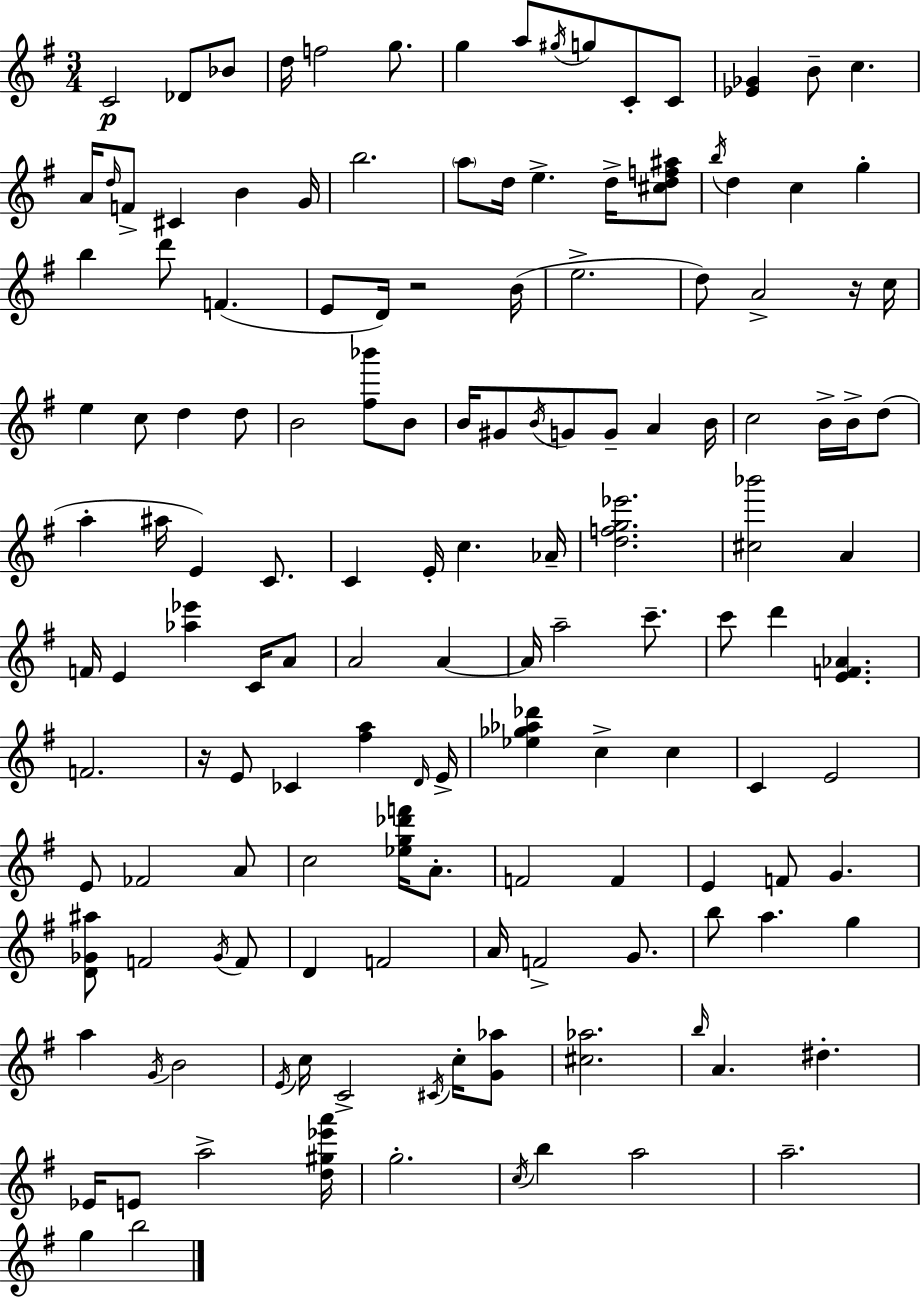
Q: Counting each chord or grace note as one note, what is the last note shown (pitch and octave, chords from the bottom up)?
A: B5